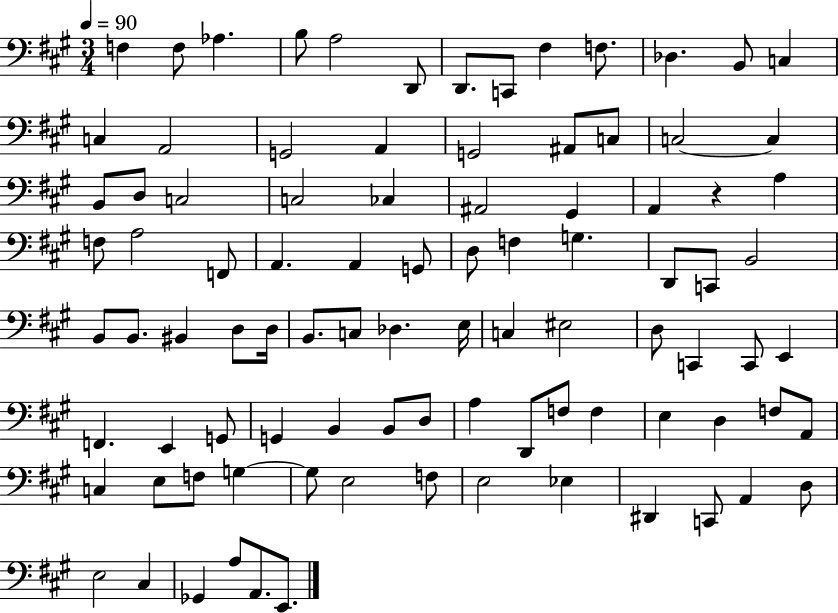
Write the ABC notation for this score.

X:1
T:
M:3/4
L:1/8
Q:1/4=90
K:A clef=bass
=F,2 =F, _A,3 | B, A,4 D,, | D,,3/2 =C,, F,2 =F,3/2 | _D,3 B,, =C,2 |
=C,2 A,,4 | =G,,4 A,,2 | =G,,4 ^A,, =C, | =C,4- =C,2 |
B,, D, =C,4 | =C,4 _C,2 | ^A,,4 G,,2 | A,,2 z2 A,2 |
=F, A,4 =F,, | A,,3 A,,2 =G,, | D, =F,2 =G,3 | D,, =C,, B,,4 |
B,, B,,3/2 ^B,,2 D, D,/2 | B,,3/2 =C, _D,3 E,/2 | =C,2 ^E,4 | D, =C,,2 =C,, E,,2 |
=F,,3 E,,2 =G,, | =G,,2 B,,2 B,, D, | A,2 D,, =F, =F,2 | E,2 D,2 =F, A,, |
=C,2 E, =F, =G,2- | =G, E,4 =F, | E,4 _E,2 | ^D,,2 =C,, A,,2 =D, |
E,4 C,2 | _G,,2 A, A,,3/2 E,,3/2 |]